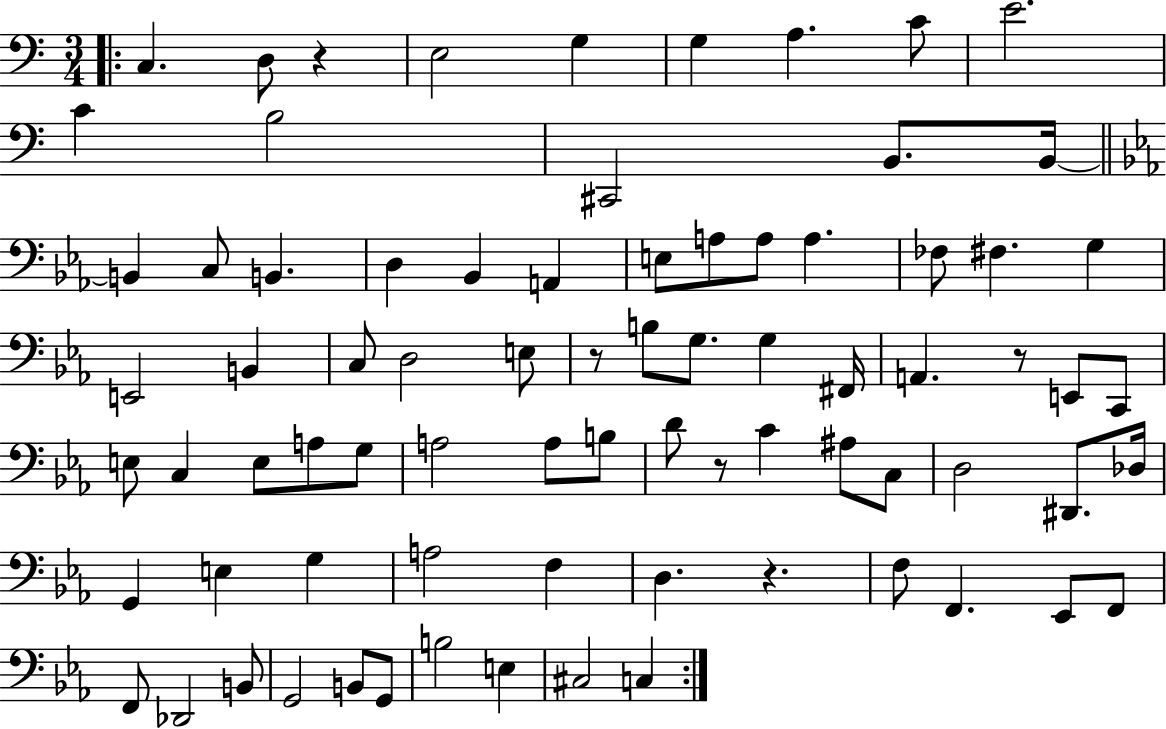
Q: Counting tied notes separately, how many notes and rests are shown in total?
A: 78